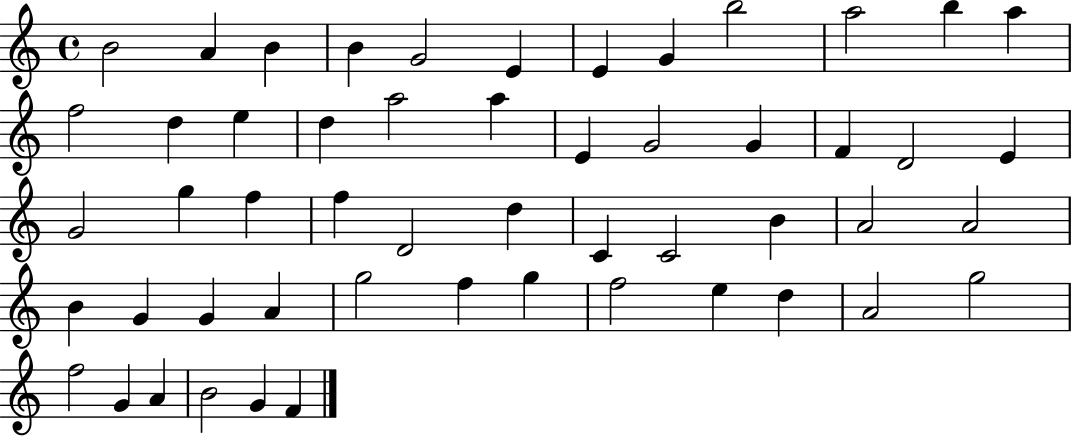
B4/h A4/q B4/q B4/q G4/h E4/q E4/q G4/q B5/h A5/h B5/q A5/q F5/h D5/q E5/q D5/q A5/h A5/q E4/q G4/h G4/q F4/q D4/h E4/q G4/h G5/q F5/q F5/q D4/h D5/q C4/q C4/h B4/q A4/h A4/h B4/q G4/q G4/q A4/q G5/h F5/q G5/q F5/h E5/q D5/q A4/h G5/h F5/h G4/q A4/q B4/h G4/q F4/q